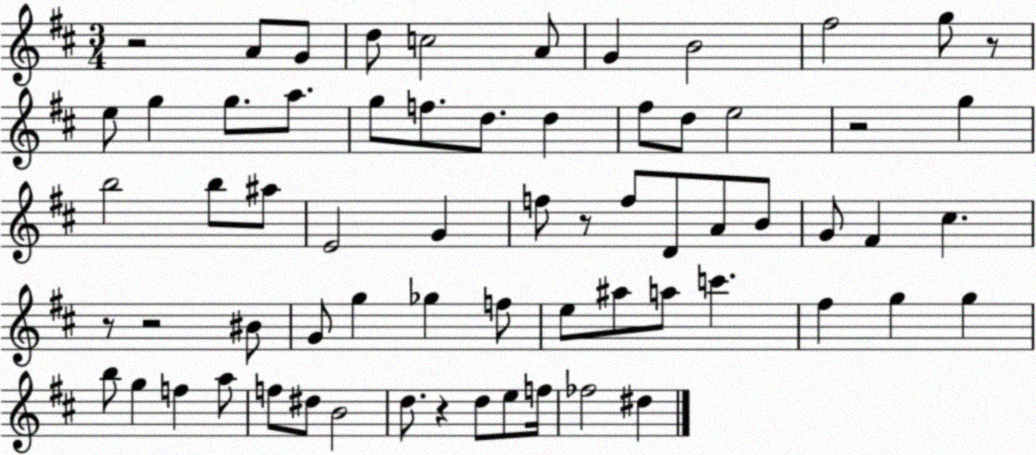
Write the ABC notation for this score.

X:1
T:
M:3/4
L:1/8
K:D
z4 A G | d =c4 A | G2 B4 | f4 g z |
e g2 g3/2 a3/2 | g =f3/2 d3/2 d2 | f d e4 | z4 g2 |
b4 b ^a | E4 G2 | =f z =f D A B | G F2 c3 |
z z4 ^B | G g2 _g2 =f | e ^a =a =c'3 | f2 g2 g2 |
b g2 =f2 a | =f ^d B4 | d3/2 z2 d e =f/2 | _f4 ^d2 |]